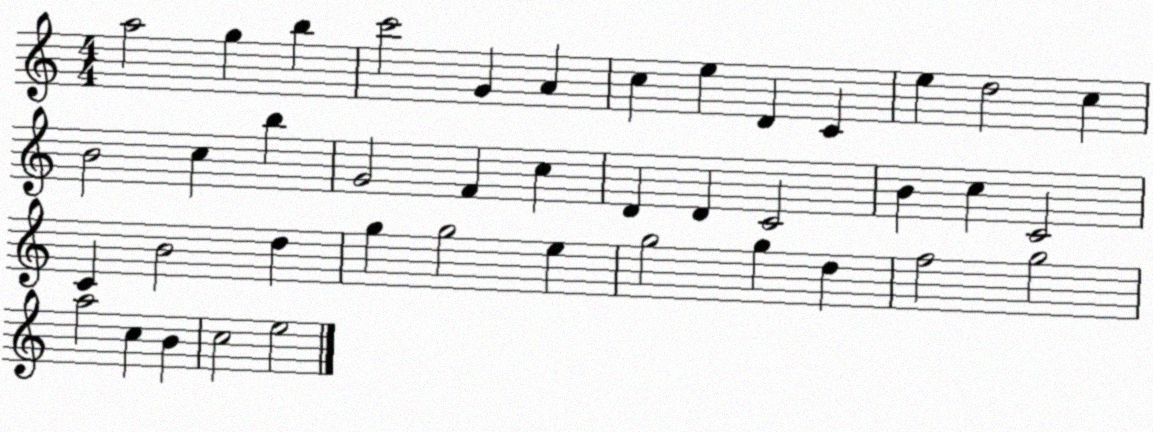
X:1
T:
M:4/4
L:1/8
K:C
a4 g2 b2 | c'4 G2 A2 | c2 e2 D2 C2 | e2 d4 c2 |
B4 c2 b2 | G4 F2 c2 | D2 D2 C4 | B2 c2 C4 |
C2 B4 d2 | g2 g4 e2 | g4 g2 d2 | f4 g4 |
a4 c2 B2 | c4 e4 |]